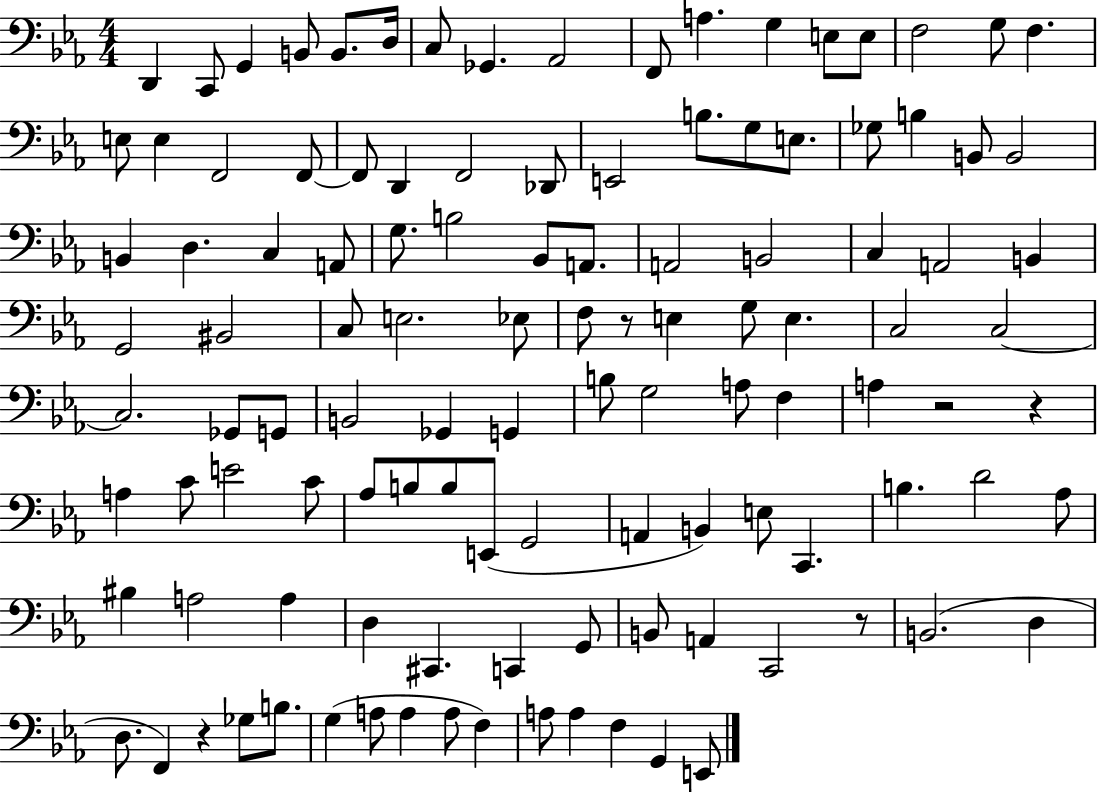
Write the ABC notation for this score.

X:1
T:
M:4/4
L:1/8
K:Eb clef=bass
D,,2 C,, G,,2 =B,, =B,,3/2 D,/2 | C, _G,,3 A,,4 | F,, =A,3 G,2 =E, =E, | F,4 G, F,3 |
=E, =E,2 F,,4 F,,- | F,, D,,2 F,,4 _D,, | =E,,4 =B,3/2 G, =E,3/2 | _G, =B,2 =B,, =B,,4 |
=B,,2 D,3 C,2 =A,, | G,3/2 =B,4 _B,, =A,,3/2 | =A,,4 =B,,4 | C,2 =A,,4 =B,,2 |
G,,4 ^B,,4 | C, =E,6 _E, | F, z =E,2 G, =E,3 | C,4 C,4- |
C,6 _G,, =G,, | =B,,4 _G,,2 =G,,2 | =B, G,4 =A, F,2 | =A,2 z4 z2 |
=A,2 C =E4 C | A, =B, =B, (=E,, G,,4 | =A,,2 =B,,2) =E, C,,3 | =B,3 D4 A, |
^B,2 =A,4 =A,2 | D,2 ^C,,3 =C,,2 G,, | =B,, =A,,2 C,,4 z | (=B,,6 D,2 |
D,3/2 F,,2) z2 _G, =B,3/2 | (G,2 =A, =A,2 =A, F,2) | =A, =A,2 F,2 G,,2 =E,, |]